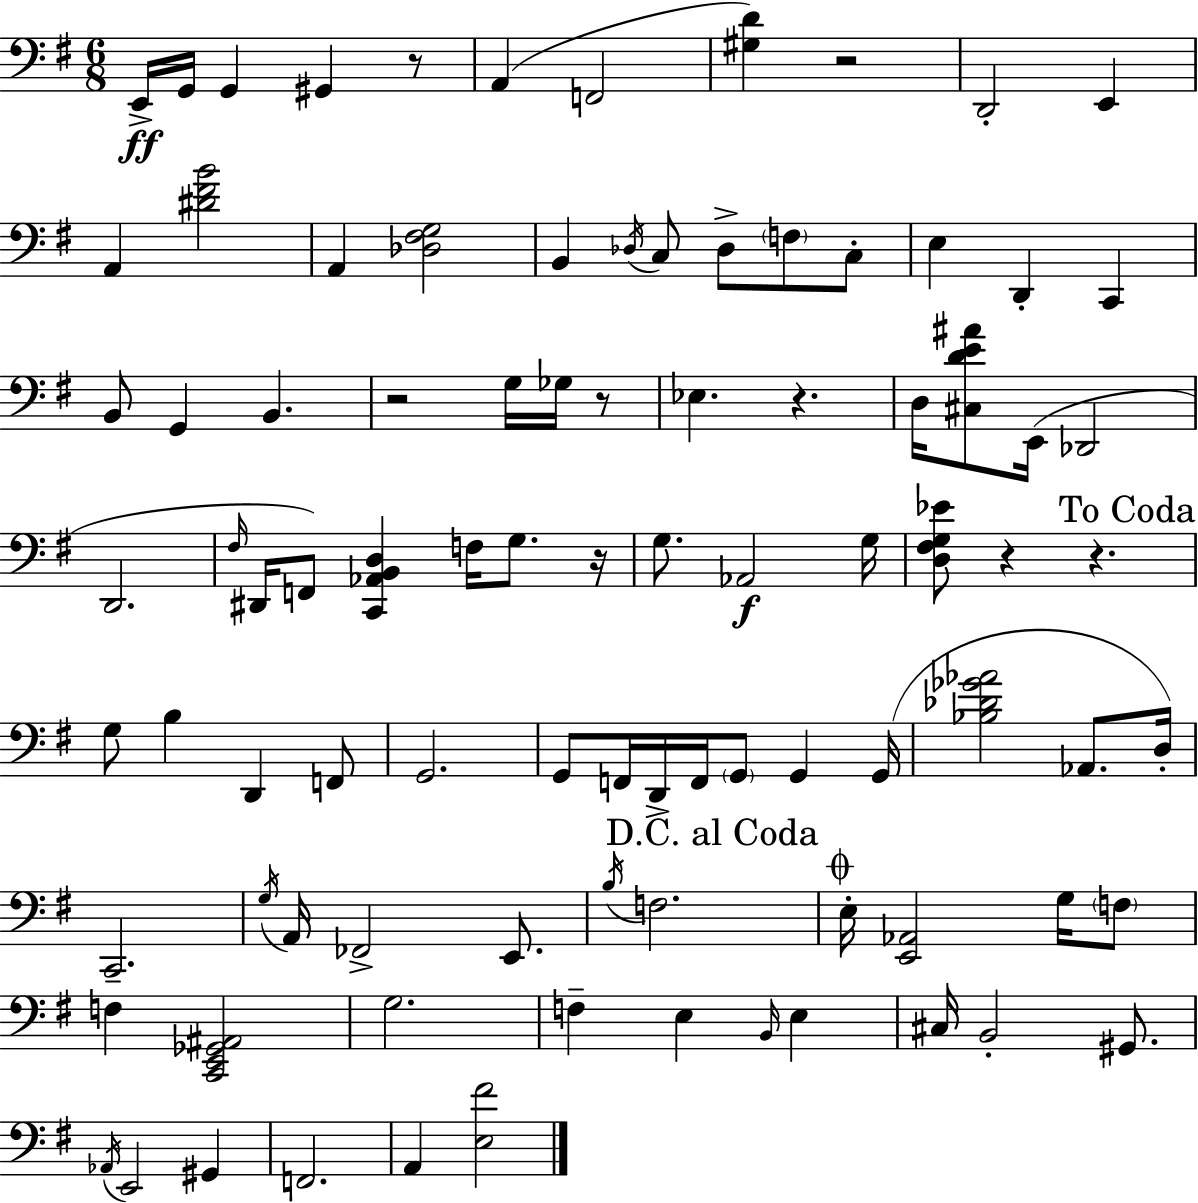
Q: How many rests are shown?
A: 8